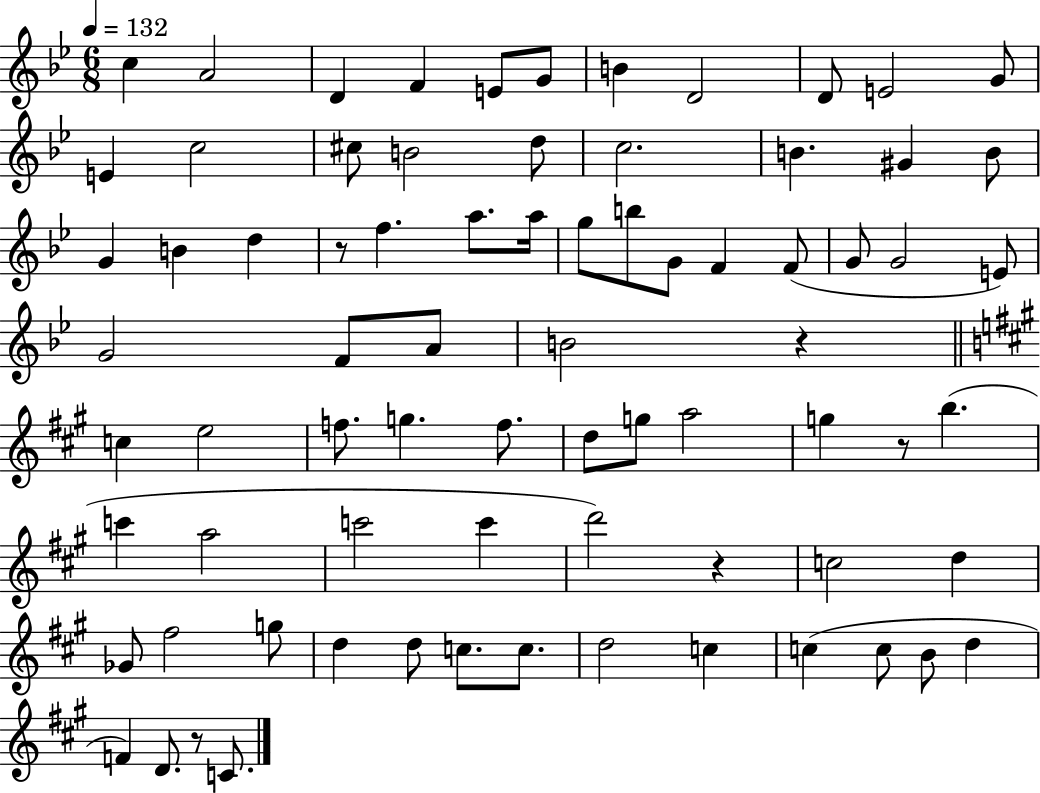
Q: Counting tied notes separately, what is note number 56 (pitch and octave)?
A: Gb4